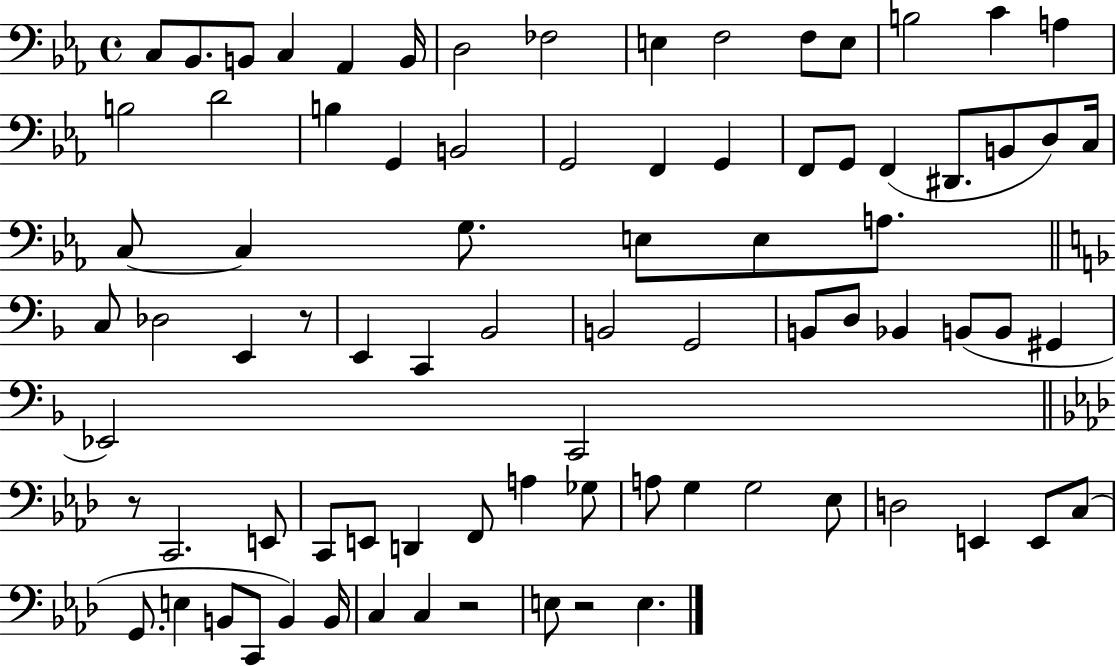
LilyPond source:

{
  \clef bass
  \time 4/4
  \defaultTimeSignature
  \key ees \major
  c8 bes,8. b,8 c4 aes,4 b,16 | d2 fes2 | e4 f2 f8 e8 | b2 c'4 a4 | \break b2 d'2 | b4 g,4 b,2 | g,2 f,4 g,4 | f,8 g,8 f,4( dis,8. b,8 d8) c16 | \break c8~ c4 g8. e8 e8 a8. | \bar "||" \break \key f \major c8 des2 e,4 r8 | e,4 c,4 bes,2 | b,2 g,2 | b,8 d8 bes,4 b,8( b,8 gis,4 | \break ees,2) c,2 | \bar "||" \break \key aes \major r8 c,2. e,8 | c,8 e,8 d,4 f,8 a4 ges8 | a8 g4 g2 ees8 | d2 e,4 e,8 c8( | \break g,8. e4 b,8 c,8 b,4) b,16 | c4 c4 r2 | e8 r2 e4. | \bar "|."
}